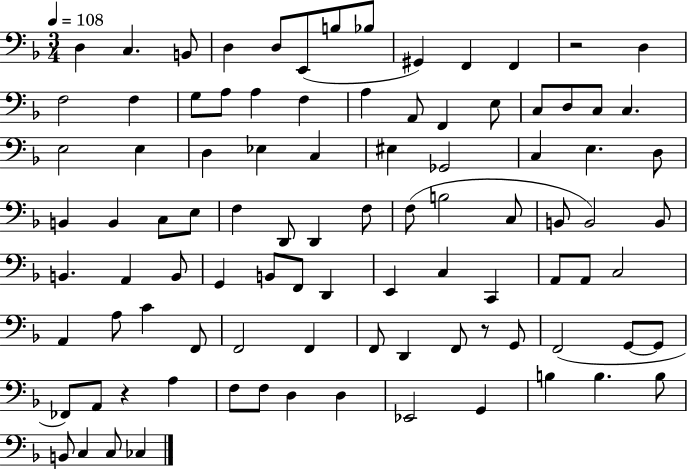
{
  \clef bass
  \numericTimeSignature
  \time 3/4
  \key f \major
  \tempo 4 = 108
  d4 c4. b,8 | d4 d8 e,8( b8 bes8 | gis,4) f,4 f,4 | r2 d4 | \break f2 f4 | g8 a8 a4 f4 | a4 a,8 f,4 e8 | c8 d8 c8 c4. | \break e2 e4 | d4 ees4 c4 | eis4 ges,2 | c4 e4. d8 | \break b,4 b,4 c8 e8 | f4 d,8 d,4 f8 | f8( b2 c8 | b,8 b,2) b,8 | \break b,4. a,4 b,8 | g,4 b,8 f,8 d,4 | e,4 c4 c,4 | a,8 a,8 c2 | \break a,4 a8 c'4 f,8 | f,2 f,4 | f,8 d,4 f,8 r8 g,8 | f,2( g,8~ g,8 | \break fes,8) a,8 r4 a4 | f8 f8 d4 d4 | ees,2 g,4 | b4 b4. b8 | \break b,8 c4 c8 ces4 | \bar "|."
}